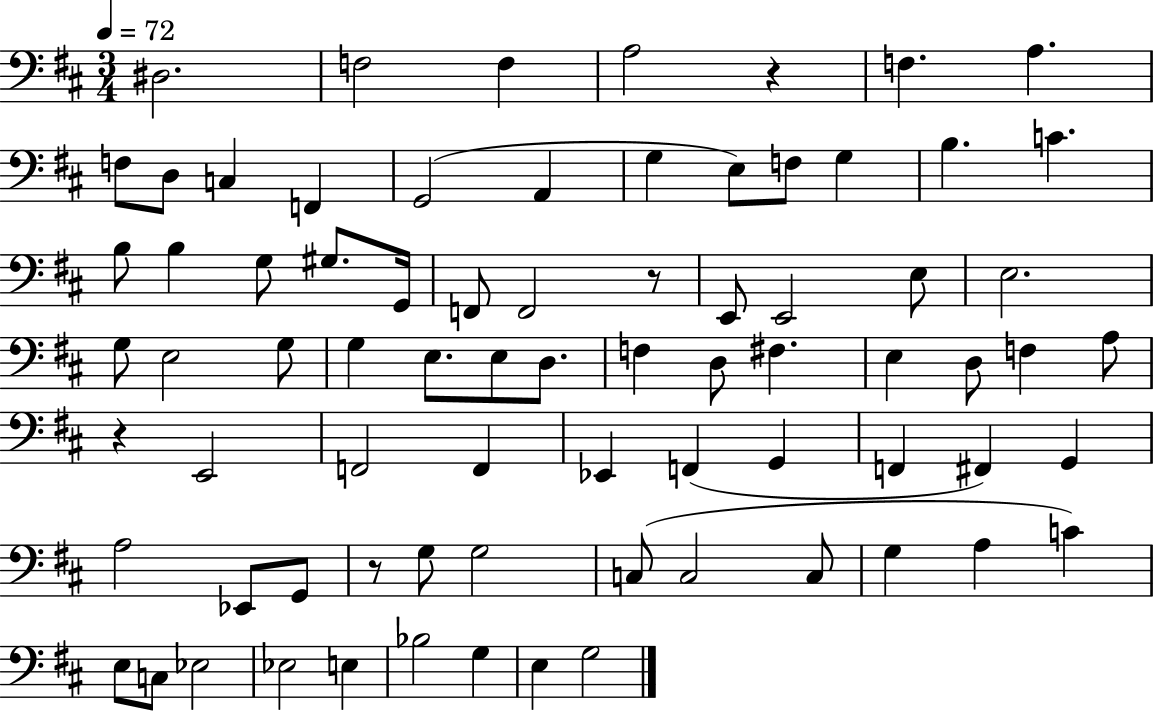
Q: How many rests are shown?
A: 4